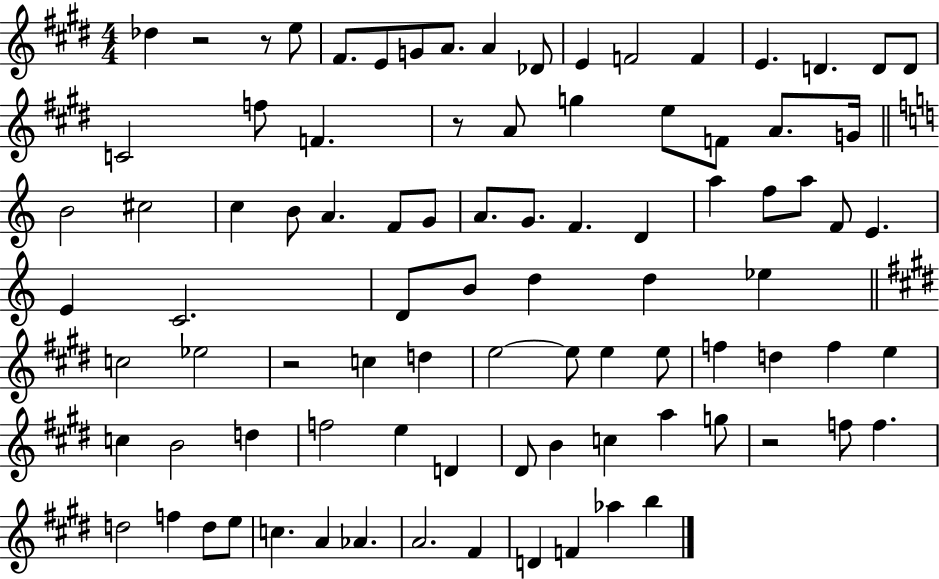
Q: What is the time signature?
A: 4/4